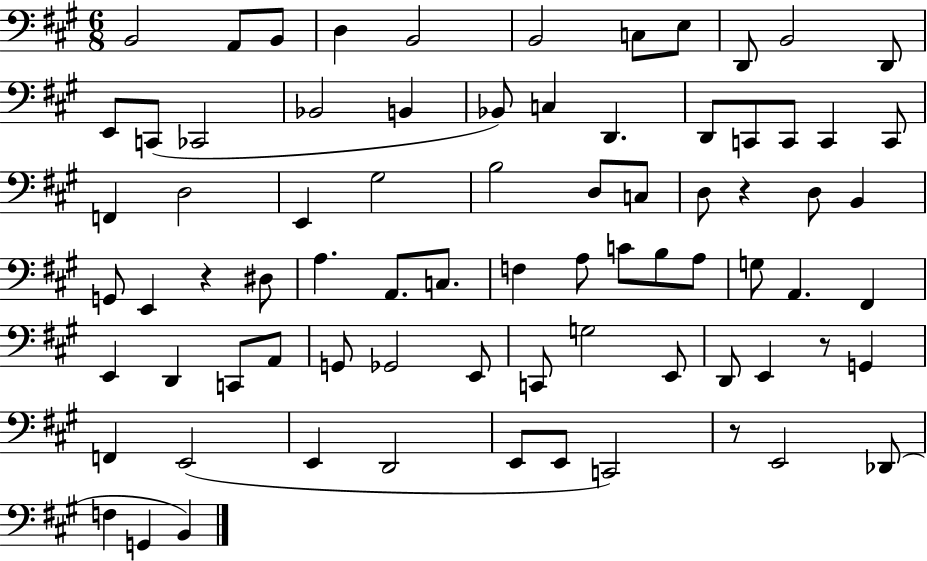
B2/h A2/e B2/e D3/q B2/h B2/h C3/e E3/e D2/e B2/h D2/e E2/e C2/e Cb2/h Bb2/h B2/q Bb2/e C3/q D2/q. D2/e C2/e C2/e C2/q C2/e F2/q D3/h E2/q G#3/h B3/h D3/e C3/e D3/e R/q D3/e B2/q G2/e E2/q R/q D#3/e A3/q. A2/e. C3/e. F3/q A3/e C4/e B3/e A3/e G3/e A2/q. F#2/q E2/q D2/q C2/e A2/e G2/e Gb2/h E2/e C2/e G3/h E2/e D2/e E2/q R/e G2/q F2/q E2/h E2/q D2/h E2/e E2/e C2/h R/e E2/h Db2/e F3/q G2/q B2/q